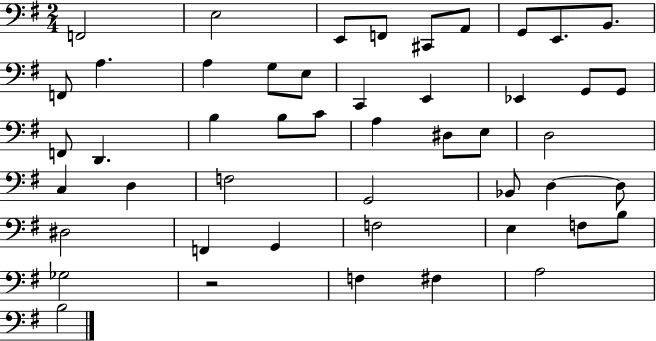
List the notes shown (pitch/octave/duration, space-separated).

F2/h E3/h E2/e F2/e C#2/e A2/e G2/e E2/e. B2/e. F2/e A3/q. A3/q G3/e E3/e C2/q E2/q Eb2/q G2/e G2/e F2/e D2/q. B3/q B3/e C4/e A3/q D#3/e E3/e D3/h C3/q D3/q F3/h G2/h Bb2/e D3/q D3/e D#3/h F2/q G2/q F3/h E3/q F3/e B3/e Gb3/h R/h F3/q F#3/q A3/h B3/h